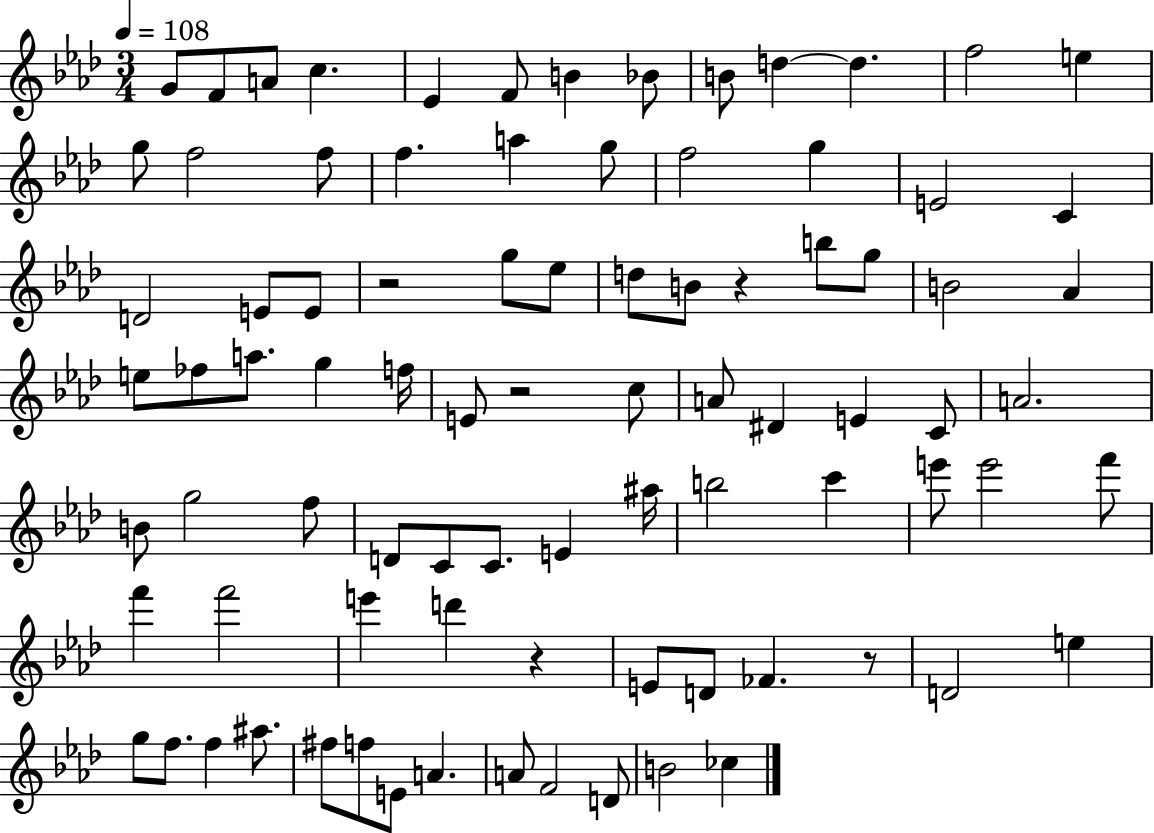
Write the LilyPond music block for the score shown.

{
  \clef treble
  \numericTimeSignature
  \time 3/4
  \key aes \major
  \tempo 4 = 108
  g'8 f'8 a'8 c''4. | ees'4 f'8 b'4 bes'8 | b'8 d''4~ d''4. | f''2 e''4 | \break g''8 f''2 f''8 | f''4. a''4 g''8 | f''2 g''4 | e'2 c'4 | \break d'2 e'8 e'8 | r2 g''8 ees''8 | d''8 b'8 r4 b''8 g''8 | b'2 aes'4 | \break e''8 fes''8 a''8. g''4 f''16 | e'8 r2 c''8 | a'8 dis'4 e'4 c'8 | a'2. | \break b'8 g''2 f''8 | d'8 c'8 c'8. e'4 ais''16 | b''2 c'''4 | e'''8 e'''2 f'''8 | \break f'''4 f'''2 | e'''4 d'''4 r4 | e'8 d'8 fes'4. r8 | d'2 e''4 | \break g''8 f''8. f''4 ais''8. | fis''8 f''8 e'8 a'4. | a'8 f'2 d'8 | b'2 ces''4 | \break \bar "|."
}